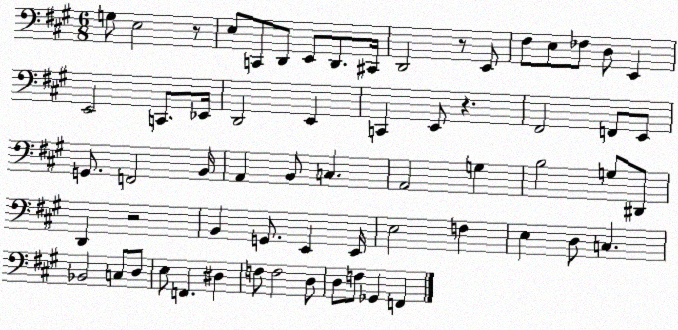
X:1
T:
M:6/8
L:1/8
K:A clef=bass
=G, E,4 z | E, =C,, D,, E,, D,,3/2 ^C,,/2 | D,,4 z E,, | F, E, _F, D, E,,2 |
E,,4 =C,,3/2 _E,,/2 | D,,4 E,,2 | =C,,2 E,, z3 | F,,4 =F,, E,, |
=G,,3/2 =F,,4 B,,/2 | A,,2 B,, =C,3 | A,,4 =G,2 | B,4 =G, ^D,, |
D,,2 z4 | B,,2 =G,,3/2 E,,2 E,,/2 | E,4 =F,2 | E,2 D, =C,3 |
_B,,4 =C, D, | E, =F,,3 ^D,2 | =F, =F,4 D, | D, =F, _G,,2 =F,,2 |]